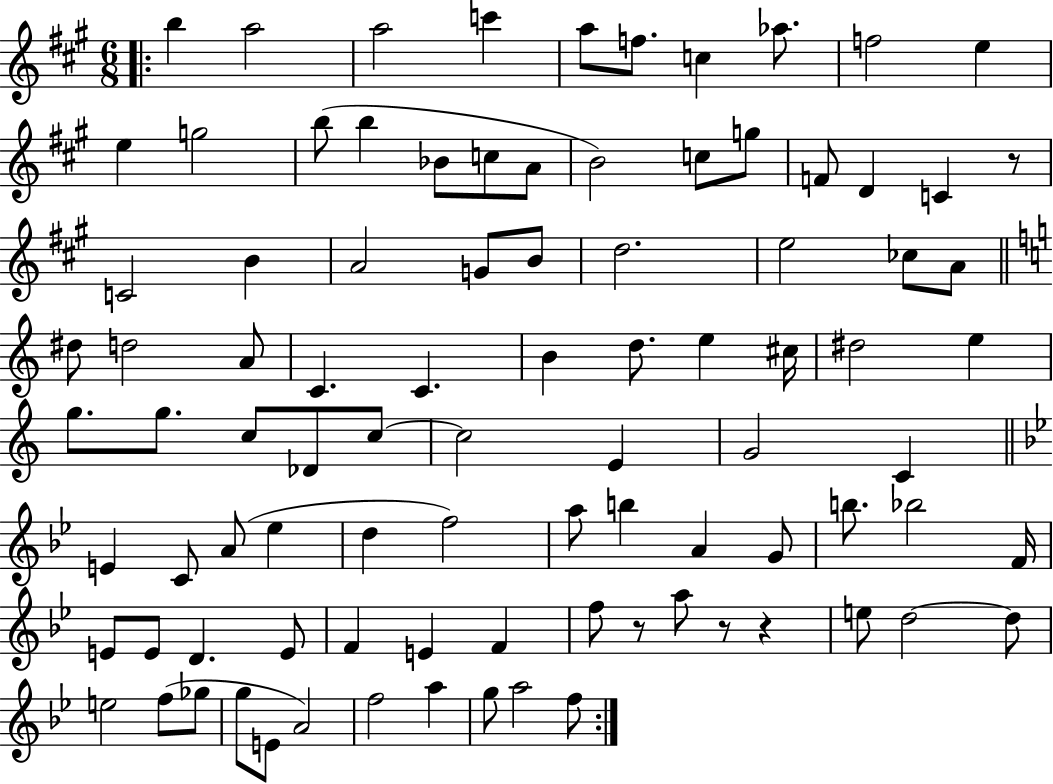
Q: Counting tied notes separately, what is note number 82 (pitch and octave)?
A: E4